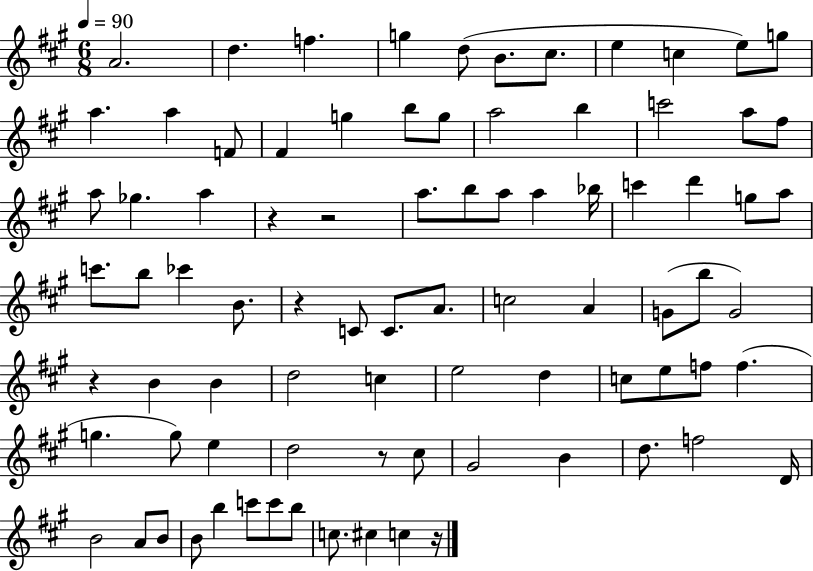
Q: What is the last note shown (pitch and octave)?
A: C5